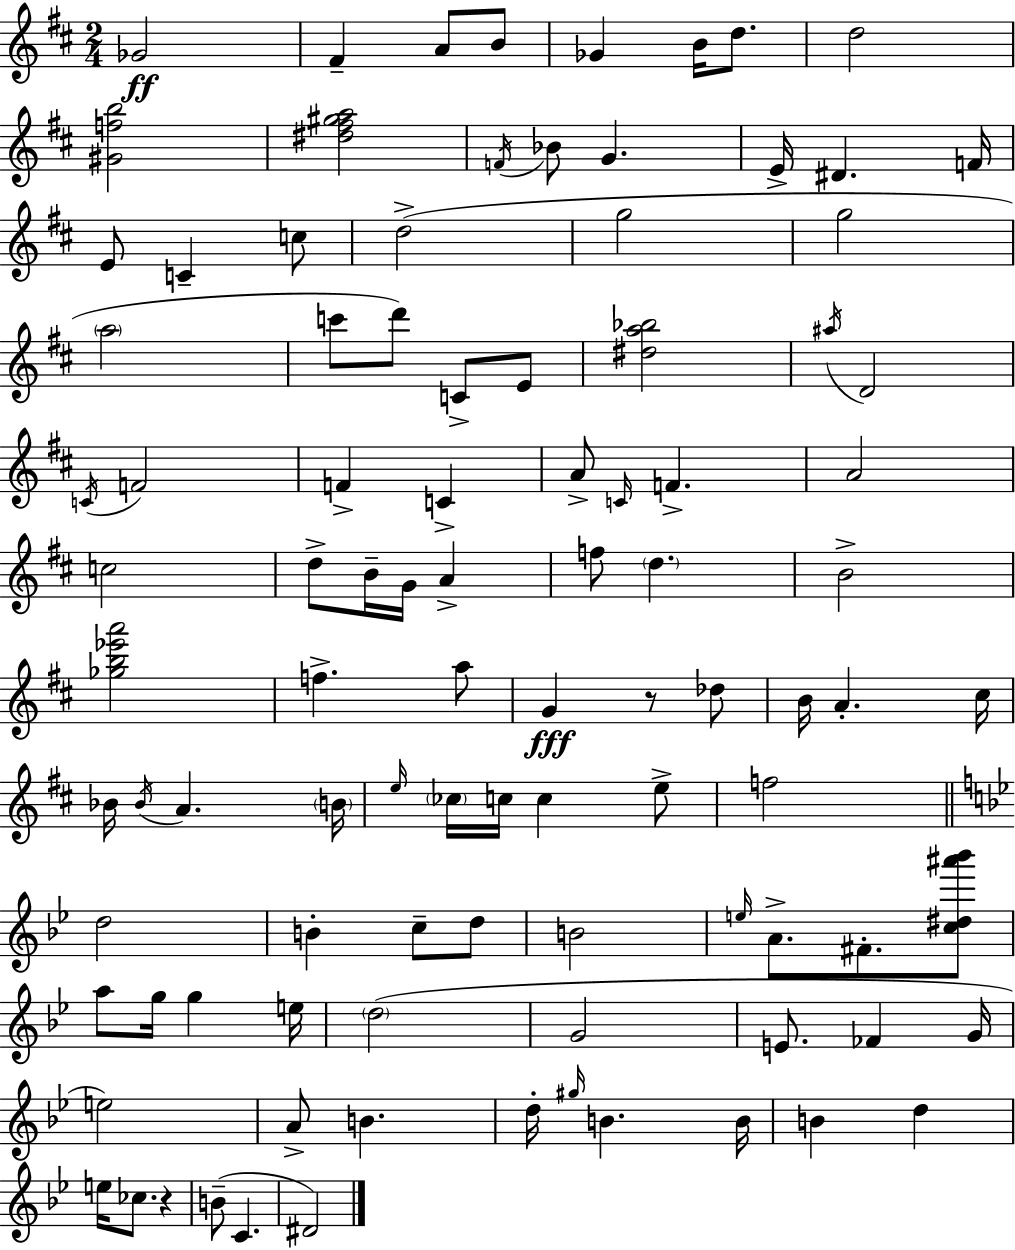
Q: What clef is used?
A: treble